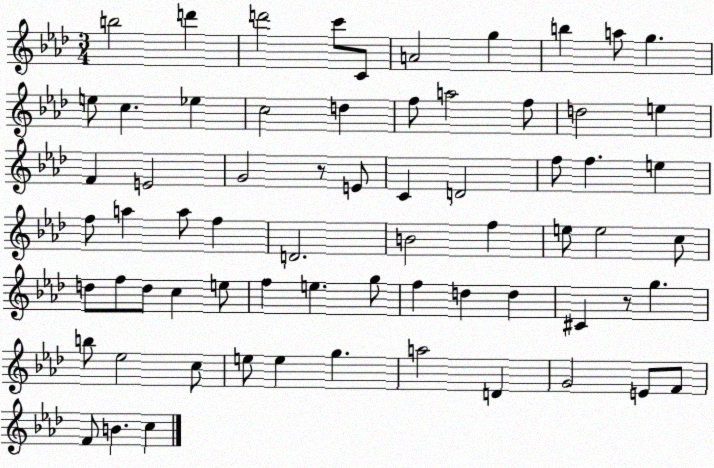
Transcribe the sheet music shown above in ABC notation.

X:1
T:
M:3/4
L:1/8
K:Ab
=b4 =d'2 | =d'4 c' C | =A4 g2 | =b2 =a g3 |
=e c3 _e2 | c4 =d2 | f =a4 f | =d4 =e2 |
F2 =E4 | G4 z =E | C2 =D4 | f f3 =e2 |
f =a2 =a f2 | =D6 | =B4 f2 | =e =e4 c |
=d f =d c2 =e | f2 =e3 g | f2 =d2 =d2 | ^C2 z g3 |
=b e4 c | =e =e2 g3 | =a4 =D2 | G4 =E F |
F =B3 c2 |]